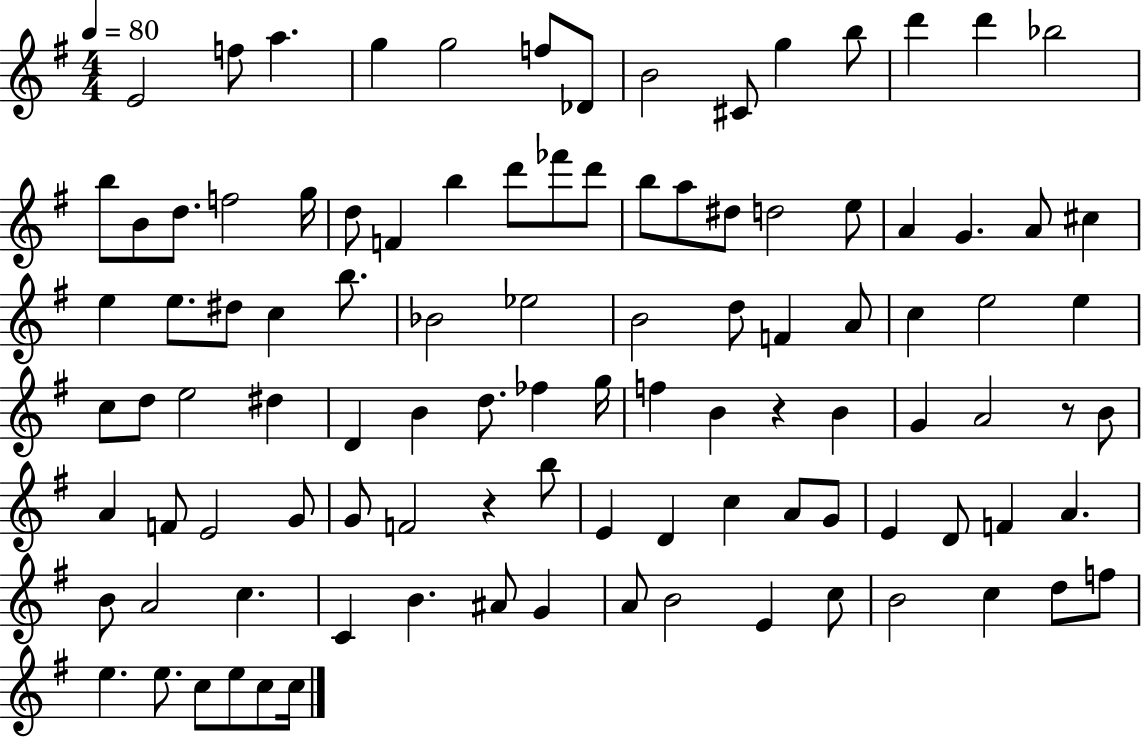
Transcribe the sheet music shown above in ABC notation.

X:1
T:
M:4/4
L:1/8
Q:1/4=80
K:G
E4 =f a3 | g2 g4 =f _D | B4 ^C g2 b | d'2 d'2 _b4 |
b B d3/2 =f4 g/2 | d =F2 b2 d' _f' d' | b a ^d =d4 e | A2 G3 A ^c2 |
e2 e3/2 ^d c2 b3/2 | _B4 _e4 | B4 d =F2 A | c2 e4 e2 |
c d e4 ^d2 | D2 B2 d3/2 _f2 g/2 | =f2 B2 z2 B2 | G2 A4 z B |
A2 =F E4 G | G =F4 z2 b | E2 D2 c2 A G | E2 D =F2 A3 |
B A4 c3 | C2 B3 ^A G2 | A B4 E2 c | B4 c2 d =f |
e3 e3/2 c e c c/2 |]